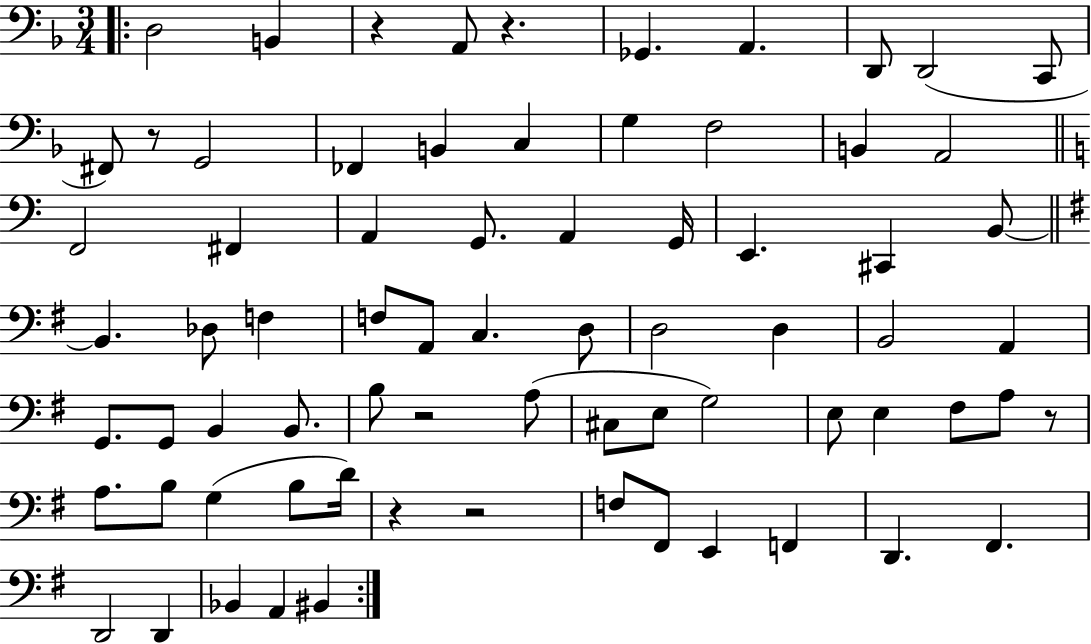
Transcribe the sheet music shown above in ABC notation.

X:1
T:
M:3/4
L:1/8
K:F clef=bass
|: D,4 =B,,2 | z2 A,, z3 | _G,,3 A,,3 | D,, (D,,4 C,, |
^F,,) z G,,4 | _F,,2 =B,,2 C,2 | G,2 F,4 | =B,,2 A,,4 ||
K:C clef=bass
F,,4 ^F,,2 | A,,2 G,,3/2 A,,2 G,,/2 | E,,3 ^C,,2 B,,- ||
K:G clef=bass
B,,3 _D, =F,2 | =F, A,, C,3 D, | D,4 D,2 | B,,4 A,,2 |
G,,3/2 G,, B,,2 B,,3/2 | B, z4 (A, | ^C, E, G,4) | E, E,2 F, A, z |
A,3/2 B, (G,2 B, D/2) | z2 z4 | =F, ^F,, E,,2 =F,,2 | D,,3 F,,3 |
D,,4 D,,2 | _B,,2 A,,2 ^B,,2 :|